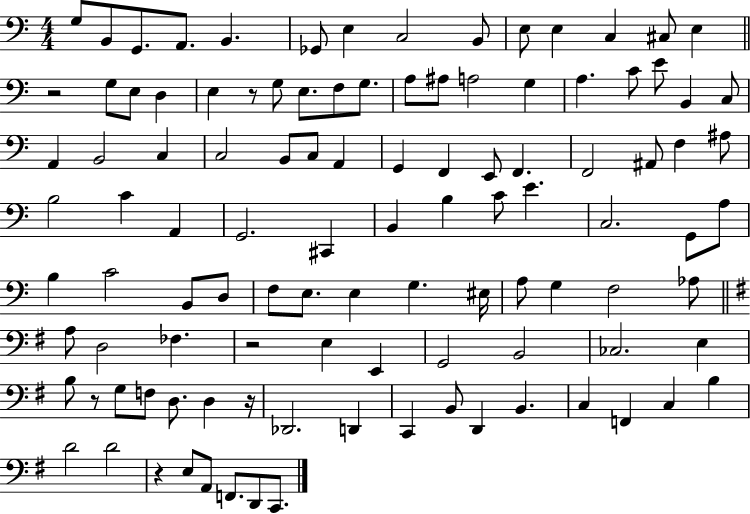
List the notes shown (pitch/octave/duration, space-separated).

G3/e B2/e G2/e. A2/e. B2/q. Gb2/e E3/q C3/h B2/e E3/e E3/q C3/q C#3/e E3/q R/h G3/e E3/e D3/q E3/q R/e G3/e E3/e. F3/e G3/e. A3/e A#3/e A3/h G3/q A3/q. C4/e E4/e B2/q C3/e A2/q B2/h C3/q C3/h B2/e C3/e A2/q G2/q F2/q E2/e F2/q. F2/h A#2/e F3/q A#3/e B3/h C4/q A2/q G2/h. C#2/q B2/q B3/q C4/e E4/q. C3/h. G2/e A3/e B3/q C4/h B2/e D3/e F3/e E3/e. E3/q G3/q. E#3/s A3/e G3/q F3/h Ab3/e A3/e D3/h Fb3/q. R/h E3/q E2/q G2/h B2/h Cb3/h. E3/q B3/e R/e G3/e F3/e D3/e. D3/q R/s Db2/h. D2/q C2/q B2/e D2/q B2/q. C3/q F2/q C3/q B3/q D4/h D4/h R/q E3/e A2/e F2/e. D2/e C2/e.